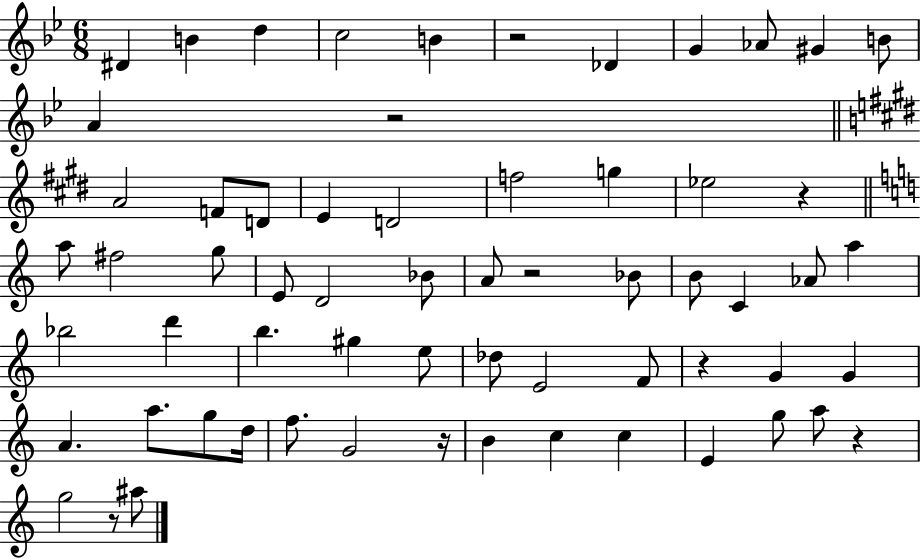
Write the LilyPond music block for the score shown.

{
  \clef treble
  \numericTimeSignature
  \time 6/8
  \key bes \major
  dis'4 b'4 d''4 | c''2 b'4 | r2 des'4 | g'4 aes'8 gis'4 b'8 | \break a'4 r2 | \bar "||" \break \key e \major a'2 f'8 d'8 | e'4 d'2 | f''2 g''4 | ees''2 r4 | \break \bar "||" \break \key c \major a''8 fis''2 g''8 | e'8 d'2 bes'8 | a'8 r2 bes'8 | b'8 c'4 aes'8 a''4 | \break bes''2 d'''4 | b''4. gis''4 e''8 | des''8 e'2 f'8 | r4 g'4 g'4 | \break a'4. a''8. g''8 d''16 | f''8. g'2 r16 | b'4 c''4 c''4 | e'4 g''8 a''8 r4 | \break g''2 r8 ais''8 | \bar "|."
}